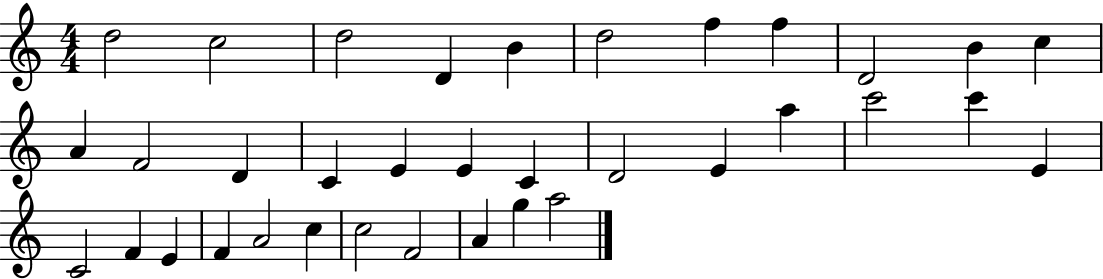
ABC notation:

X:1
T:
M:4/4
L:1/8
K:C
d4 c4 | d4 D2 B2 | d4 f2 f2 | D4 B2 c2 |
A2 F4 D2 | C2 E2 E2 C2 | D4 E2 a2 | c'4 c'2 E2 |
C4 F2 E2 | F2 A4 c2 | c4 F4 | A2 g2 a4 |]